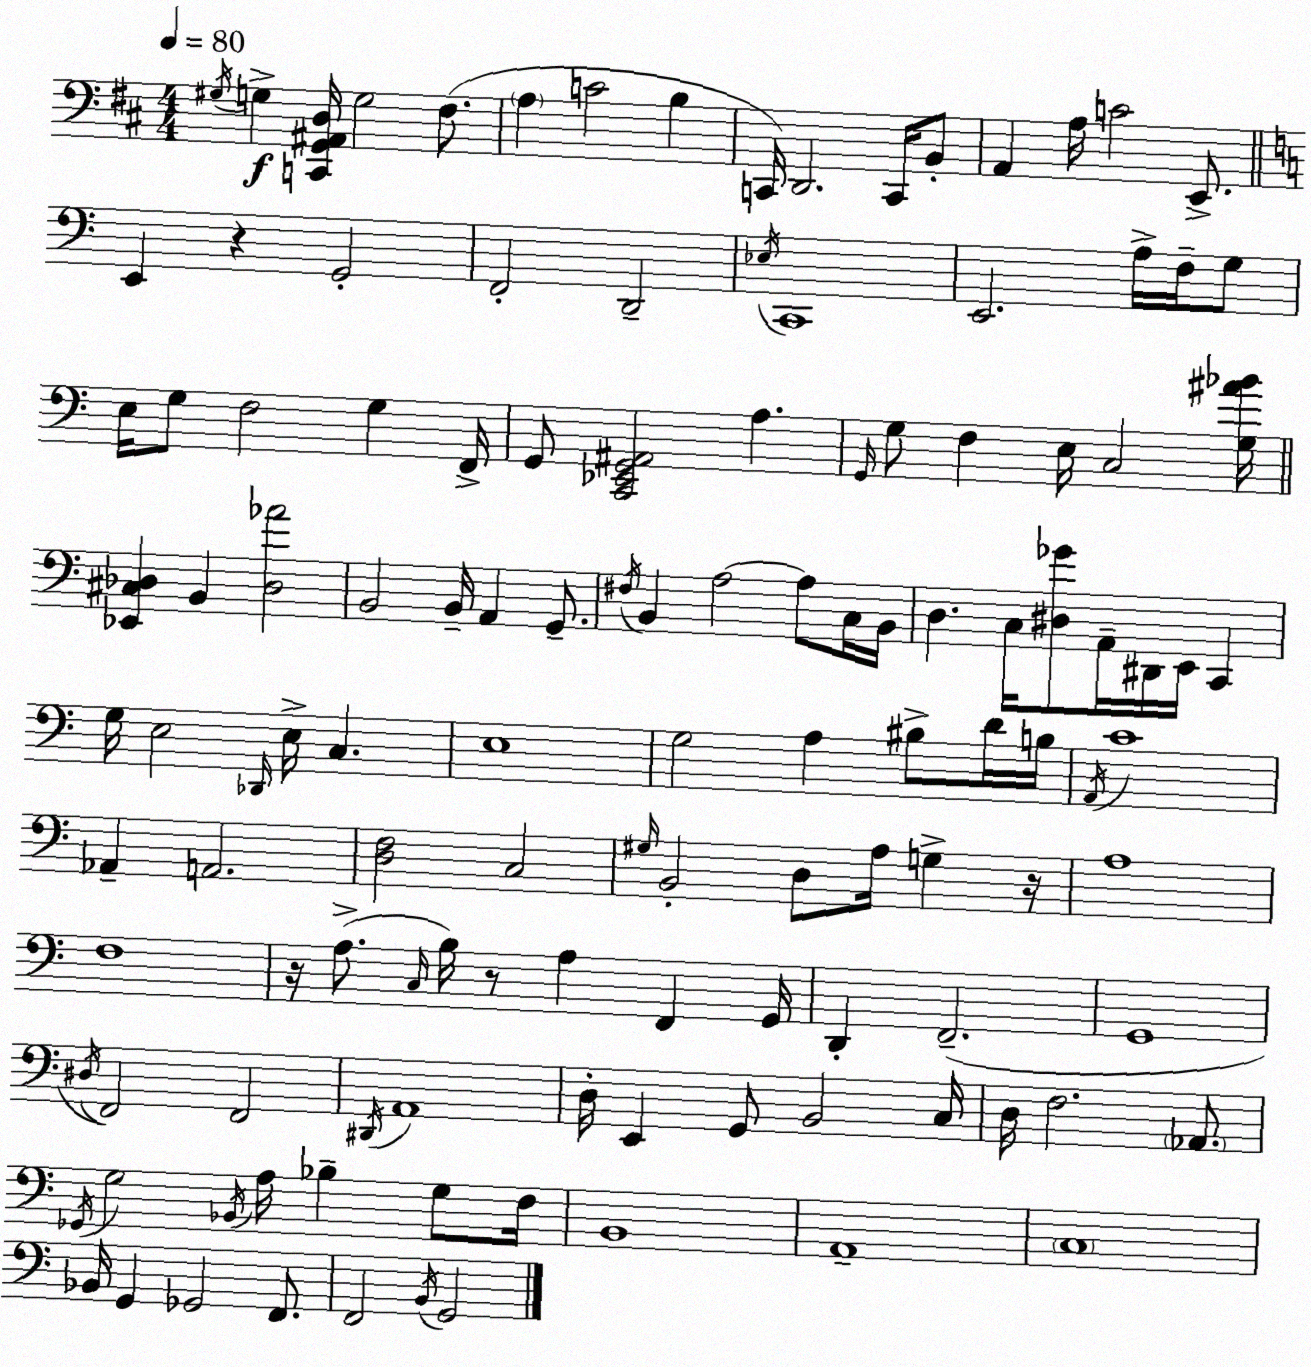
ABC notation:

X:1
T:
M:4/4
L:1/8
Q:1/4=80
K:D clef=bass
{/^G,/2} !f!!accent!=G,2 [=C,,=G,,^A,,D,]/2 =G,4 (F,3/2 | A,2 =C4 B,2 | =C,,/2) D,,6 =C,,/2 .B,, | A,,2 A,/2 =C4 !accent!E,,3/2 ||
K:Am clef=bass
E,,2 z2 .G,,4 | .F,,4 !tenuto!D,,4 | {/_E,/2} C,,8 | E,,6 !accent!A,/2 !tenuto!F,/2 G, |
E,/2 G, F,4 G,2 !accent!F,,/2 | G,, [C,,_E,,G,,^A,,]4 =A,3 | {G,,/2} G, F,2 E,/2 C,4 [G,^A_B]/2 ||
K:C clef=bass
[_E,,^C,_D,]2 B,,2 [_D,_A]4 | B,,4 !tenuto!B,,/2 A,,2 !tenuto!G,,3/2 | {/^F,/2} B,,2 A,4- A, C,/2 B,,/2 | D,3 C,/2 [^D,_G] !tenuto!A,,/2 ^D,,/2 E,,/2 C,,2 |
G,/2 E,4 {_D,,/2} !accent!E,/2 C,3 | E,8 | G,4 A,2 !accent!^B, D/2 =B,/2 | {/A,,/2} C8 |
!tenuto!_A,,2 =A,,6 | [D,F,]4 C,4 | {^G,/2} .B,,4 D, A,/2 !accent!=G,2 z/2 | A,8 |
F,8 | z/2 (!accent!A,3/2 {C,/2} B,/2) z A,2 F,,2 G,,/2 | .D,,2 (!tenuto!F,,6 | G,,8 |
{/^D,/2} F,,4) F,,4 | {/^D,,/2} A,,8 | .D,/2 E,,2 G,, B,,4 C,/2 | D,/2 F,6 _A,,3/2 |
{/_G,,/2} =G,4 {/_B,,/2} A,/2 !tenuto!_B,2 =G, F,/2 | B,,8 | !tenuto!A,,8 | C,8 |
_B,,/2 G,,2 _G,,4 F,,3/2 | F,,4 {/B,,/2} G,,4 |]